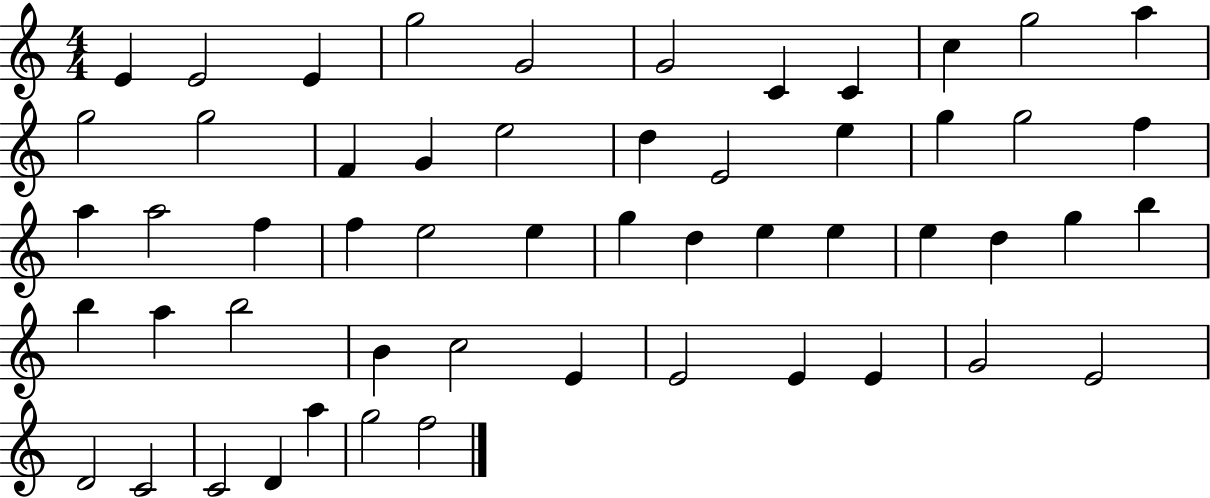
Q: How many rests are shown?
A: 0